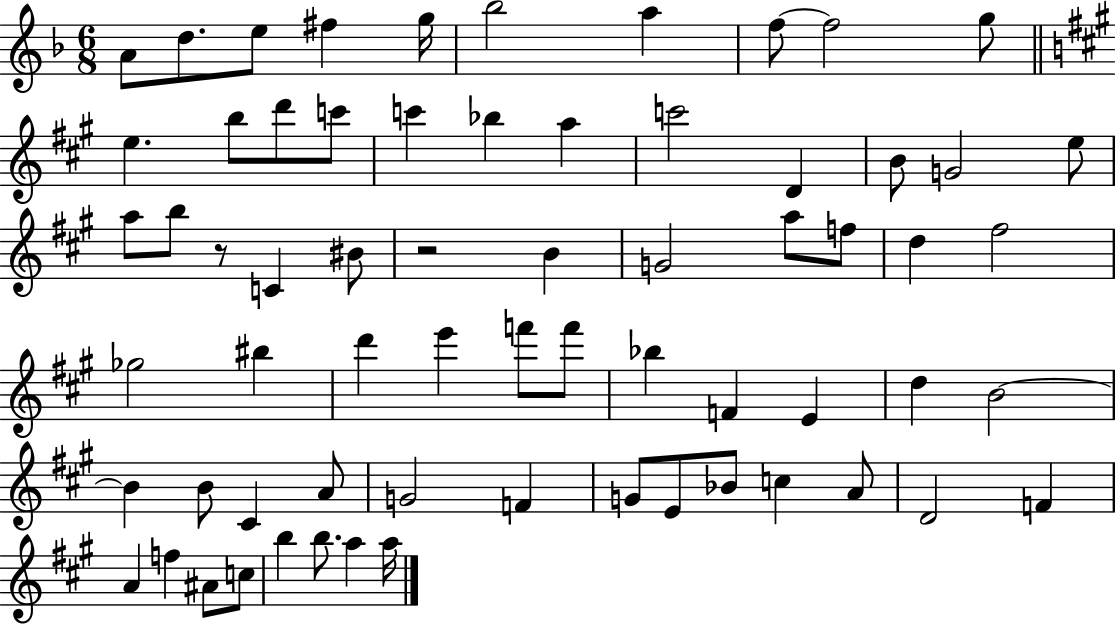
X:1
T:
M:6/8
L:1/8
K:F
A d3/2 e ^f2 g/2 | b4 a2 | f- f4 g ||
K:A
e3 b d' =c' | =c'2 _b2 a2 | =c'4 D2 | B =G4 e |
a b z =C2 ^B | z4 B2 | =G4 a =f | d2 f4 |
_g4 ^b2 | d'2 e'2 =f' =f' | _b2 =F2 E2 | d2 B4- |
B2 B C2 A | =G4 =F2 | =G E _B =c2 A | D4 =F2 |
A2 =f2 ^A =c | b2 b3/2 a2 a/2 |]